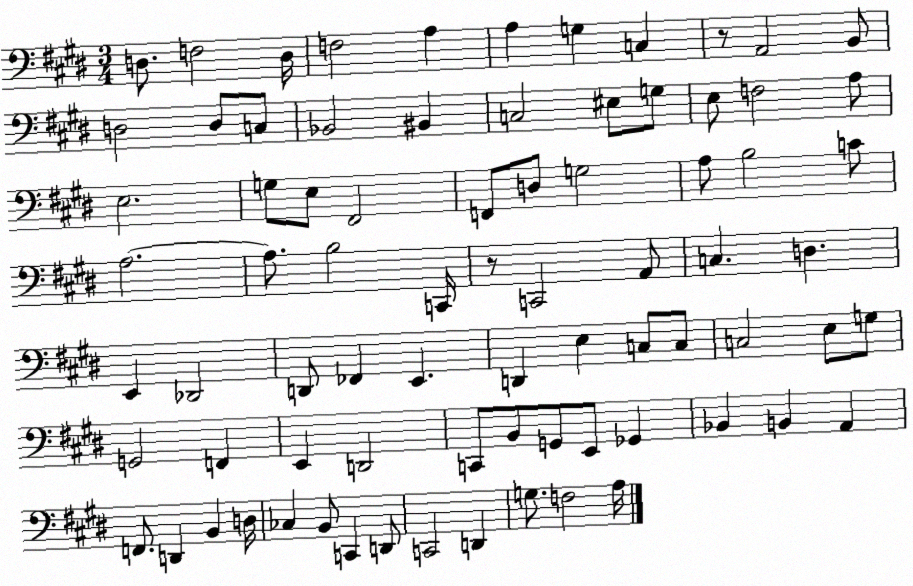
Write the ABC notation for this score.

X:1
T:
M:3/4
L:1/8
K:E clef=bass
=D,3/2 =F,4 =D,/2 | =F,4 A,2 | A,2 =G,2 =C,2 | z A,,4 B,, |
=D,4 =D, =C, | _B,,4 ^B,,2 | =C,4 ^E, =G, | E, =F,4 A, |
E,6 | =G, E, F,,4 | =F,, =D, =G,4 | A, B,4 =C |
A,6- | A,3/2 B,4 =C,,/2 | z =C,,4 A,, | =C,3 =D,3 |
E,,2 _D,,4 | =D,, _F,,2 E,,3 | =D,,2 E,2 =C, =C, | =C,4 E, =G, |
=G,,4 =F,,2 | E,,2 =D,,4 | =C,, B,, =G,, E,, _G,,2 | _B,,2 =B,,2 A,,2 |
=F,,3/2 =D,,2 B,,2 =D,/2 | _C,2 B,, =C,,2 =D,, | =C,,4 =D,,2 | =G,3/2 =F,4 A,/2 |]